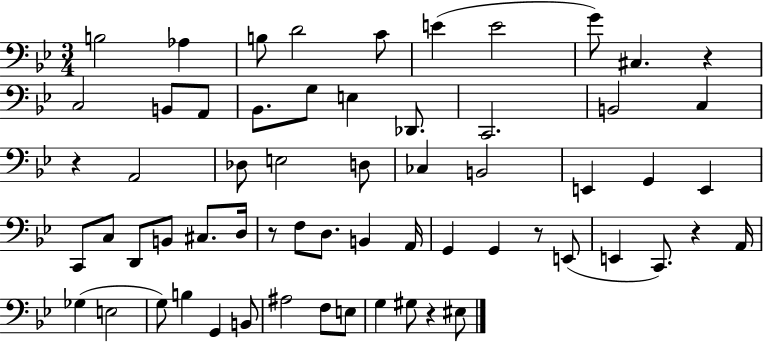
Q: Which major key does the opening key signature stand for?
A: Bb major